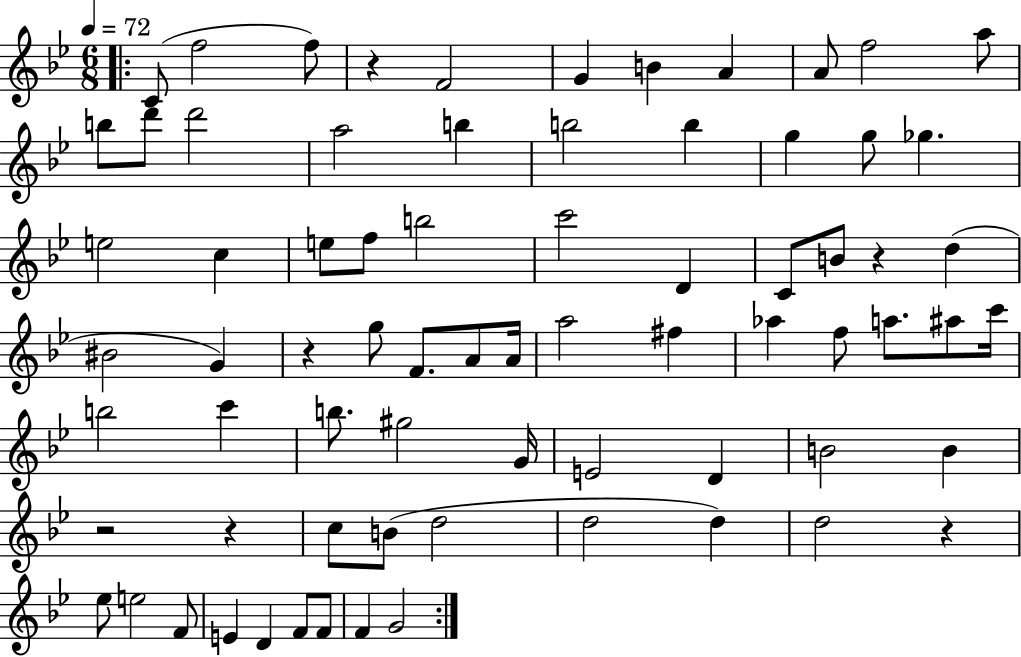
X:1
T:
M:6/8
L:1/8
Q:1/4=72
K:Bb
|: (C f4 f) | z2 F4 | G2 =B2 A2 | A f4 a |
=b d' d'4 | a4 =b2 | =b4 =b2 | g2 g _g3 |
=e4 c2 | =e f =b4 | c'4 D2 | C =B z2 (d2 |
^B4 G2) | z2 g F3/2 A A/2 | a4 ^f2 | _a2 f =a3/2 ^a c'/2 |
=b4 c'2 | =b3/2 ^g4 =G/2 | =E4 D2 | =B4 =B2 |
z4 z2 | c (=B d4 | d4 d2) | d4 z2 |
e =e4 F | =E2 D2 F F | F2 G4 :|